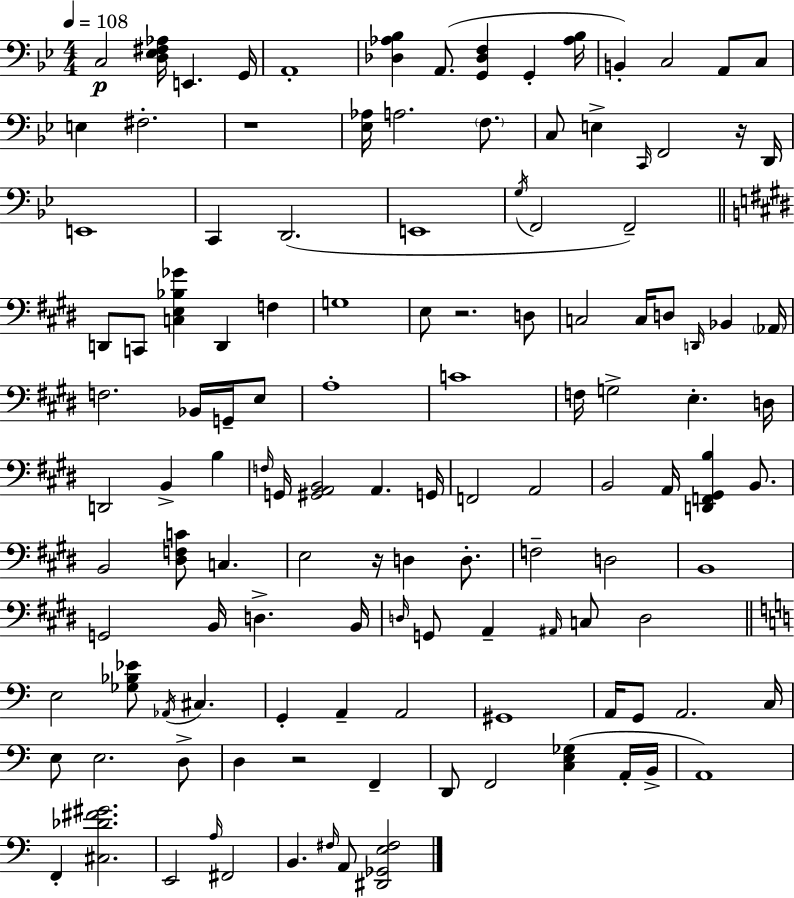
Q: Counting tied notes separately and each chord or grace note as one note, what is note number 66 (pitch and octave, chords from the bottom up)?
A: B2